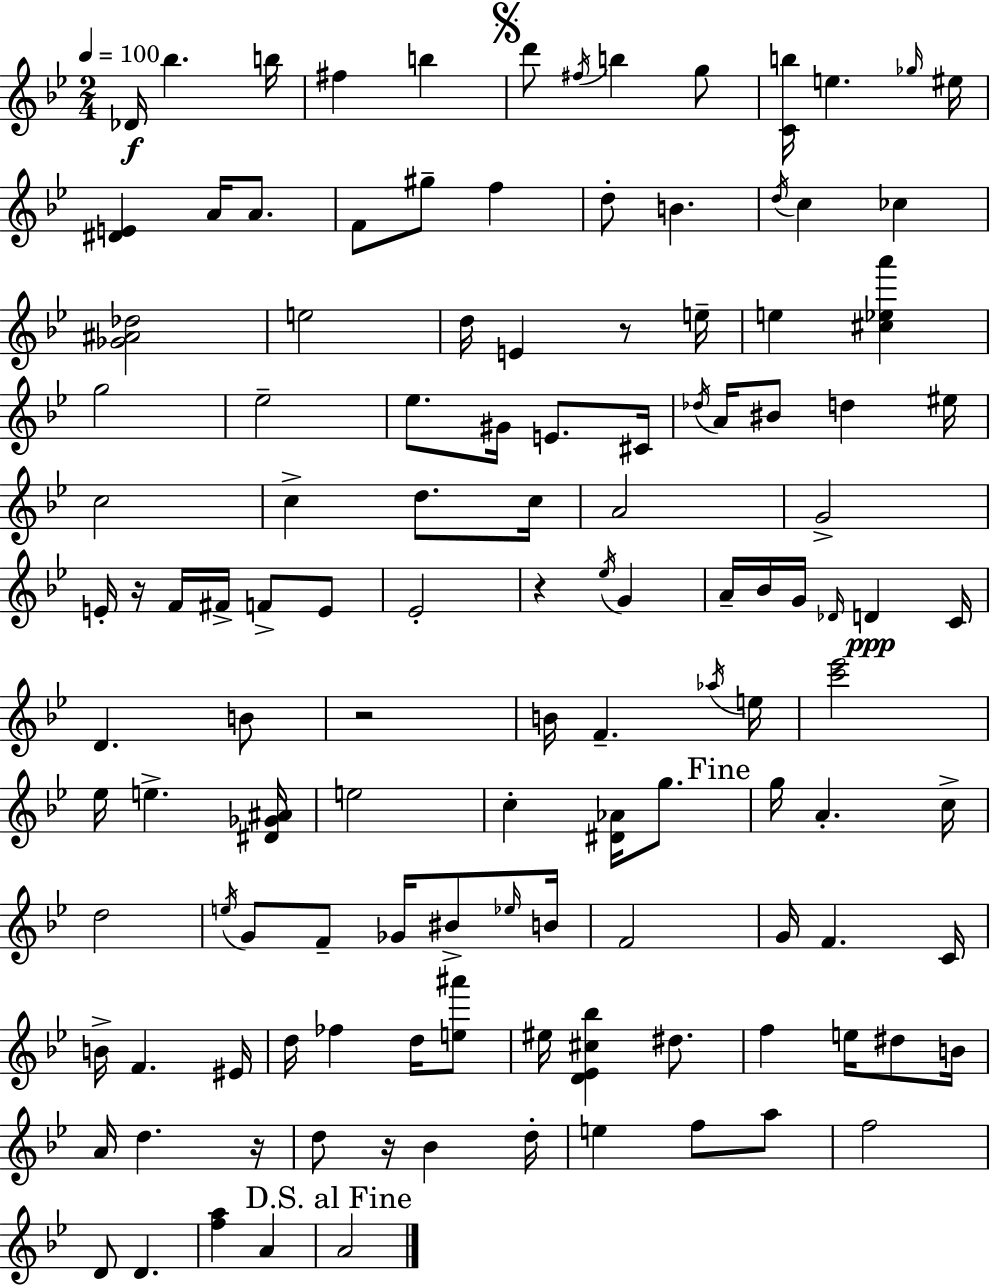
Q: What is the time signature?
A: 2/4